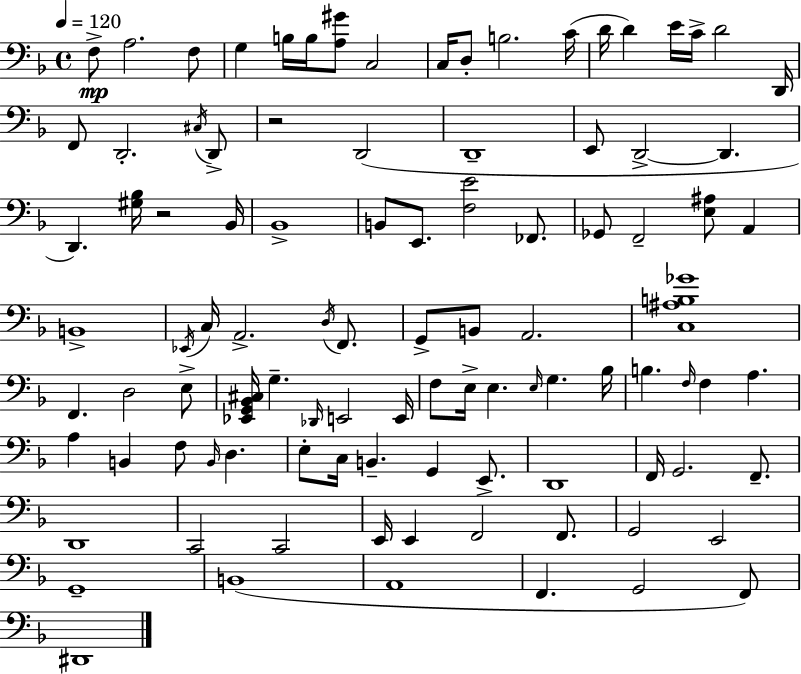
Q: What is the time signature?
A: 4/4